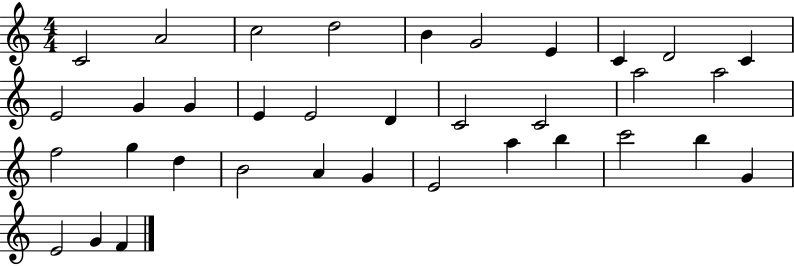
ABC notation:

X:1
T:
M:4/4
L:1/8
K:C
C4 A4 | c4 d4 | B2 G4 E2 | C2 D4 C2 |
E4 G2 G2 | E2 E4 D2 | C4 C4 | a4 a4 |
f4 g2 d2 | B4 A2 G2 | E4 a2 b2 | c'4 b2 G2 |
E4 G2 F2 |]